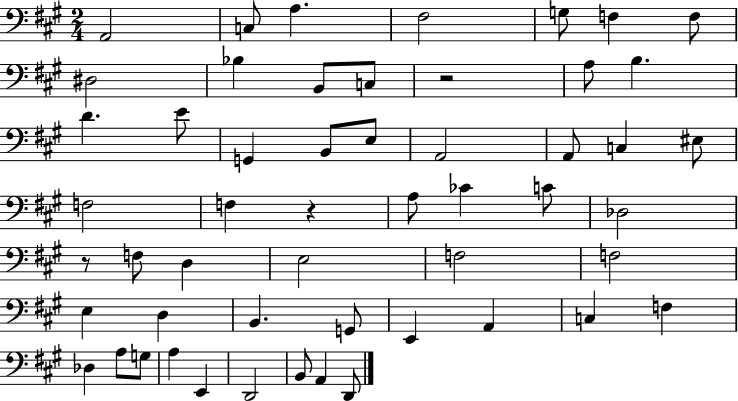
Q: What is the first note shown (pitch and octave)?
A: A2